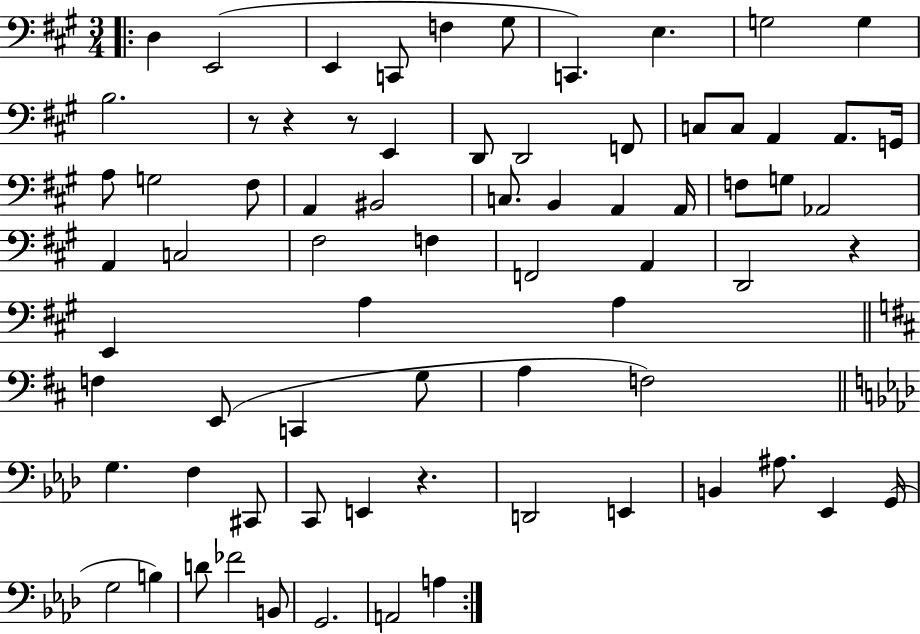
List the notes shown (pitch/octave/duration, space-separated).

D3/q E2/h E2/q C2/e F3/q G#3/e C2/q. E3/q. G3/h G3/q B3/h. R/e R/q R/e E2/q D2/e D2/h F2/e C3/e C3/e A2/q A2/e. G2/s A3/e G3/h F#3/e A2/q B#2/h C3/e. B2/q A2/q A2/s F3/e G3/e Ab2/h A2/q C3/h F#3/h F3/q F2/h A2/q D2/h R/q E2/q A3/q A3/q F3/q E2/e C2/q G3/e A3/q F3/h G3/q. F3/q C#2/e C2/e E2/q R/q. D2/h E2/q B2/q A#3/e. Eb2/q G2/s G3/h B3/q D4/e Fb4/h B2/e G2/h. A2/h A3/q